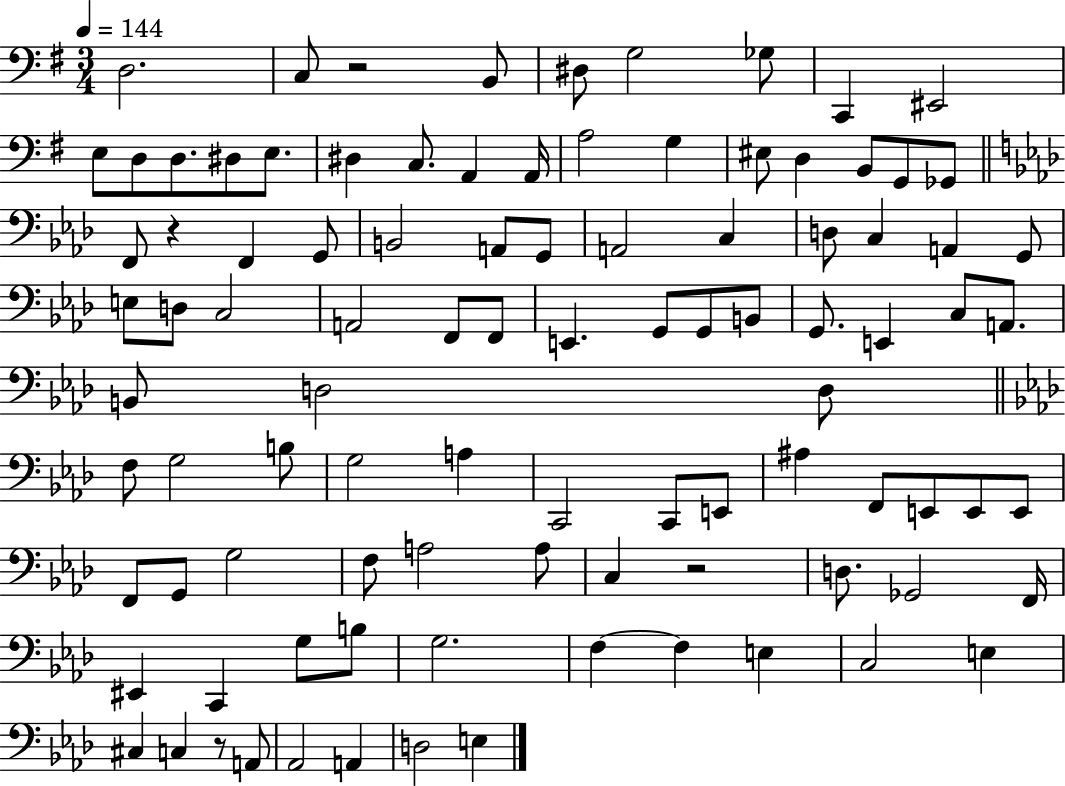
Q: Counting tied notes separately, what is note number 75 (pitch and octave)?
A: Gb2